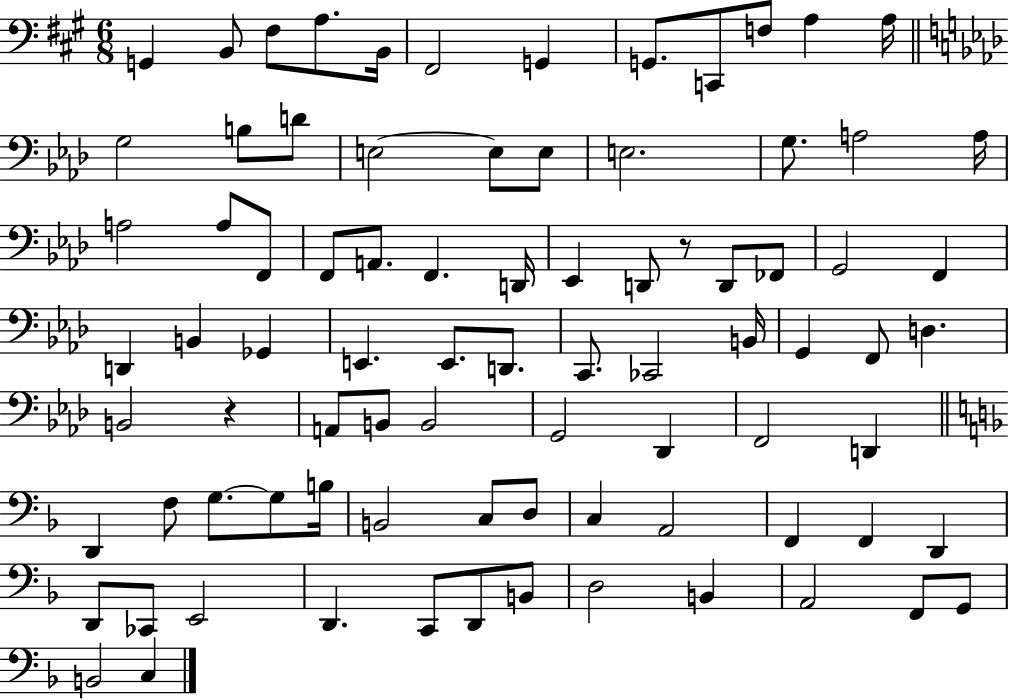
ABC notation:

X:1
T:
M:6/8
L:1/8
K:A clef=bass
=G,,2 B,, F, A,3/2 B,,/2 | F,,4 =G,,2 | =G,,3/2 =C,, =F, A,2 A,/2 ||
K:Ab clef=bass
G,4 =B, =D | =E,4- =E, =E, | =E,6 | G,3/2 =A,4 =A,/2 |
=A,4 =A, F,, | F,, =A,,3/2 F,,3 =D,,/2 | E,,2 =D,, z =D,, _F,, | G,,4 F,,2 |
=D,,2 =B,,2 _G,,2 | =E,,3 =E,,3/2 =D,,3/2 | C,,3/2 _C,,4 =B,,/2 | G,,2 F,, =D,3 |
=B,,4 z2 | =A,, =B,, =B,,4 | G,,4 D,,2 | F,,4 =D,,2 ||
K:Dm clef=bass
D,,2 F, G,3/2- G, =B,/2 | =B,,4 C, D, | C,2 A,,4 | F,,2 F,,2 D,,2 |
D,, _C,, E,,4 | D,,3 C,, D,, =B,, | D,4 =B,,2 | A,,4 F,, G,, |
=B,,4 C,2 |]